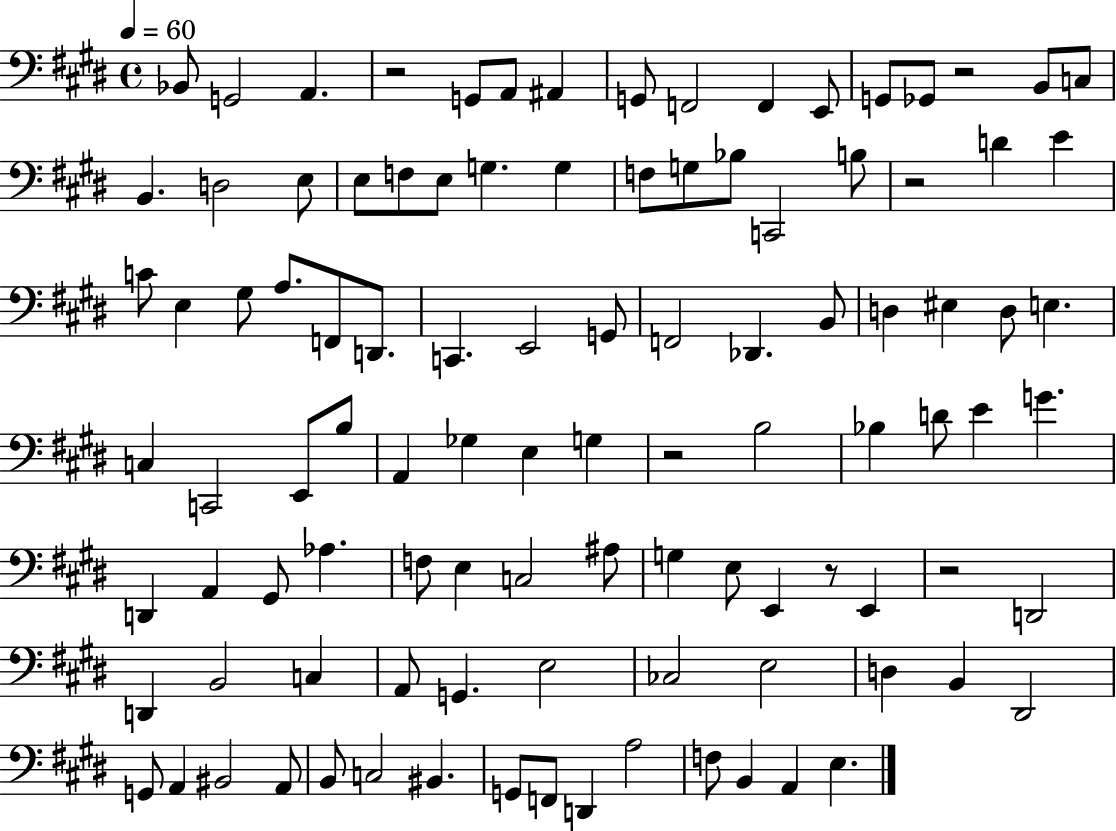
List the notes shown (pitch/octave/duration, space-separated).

Bb2/e G2/h A2/q. R/h G2/e A2/e A#2/q G2/e F2/h F2/q E2/e G2/e Gb2/e R/h B2/e C3/e B2/q. D3/h E3/e E3/e F3/e E3/e G3/q. G3/q F3/e G3/e Bb3/e C2/h B3/e R/h D4/q E4/q C4/e E3/q G#3/e A3/e. F2/e D2/e. C2/q. E2/h G2/e F2/h Db2/q. B2/e D3/q E#3/q D3/e E3/q. C3/q C2/h E2/e B3/e A2/q Gb3/q E3/q G3/q R/h B3/h Bb3/q D4/e E4/q G4/q. D2/q A2/q G#2/e Ab3/q. F3/e E3/q C3/h A#3/e G3/q E3/e E2/q R/e E2/q R/h D2/h D2/q B2/h C3/q A2/e G2/q. E3/h Cb3/h E3/h D3/q B2/q D#2/h G2/e A2/q B#2/h A2/e B2/e C3/h B#2/q. G2/e F2/e D2/q A3/h F3/e B2/q A2/q E3/q.